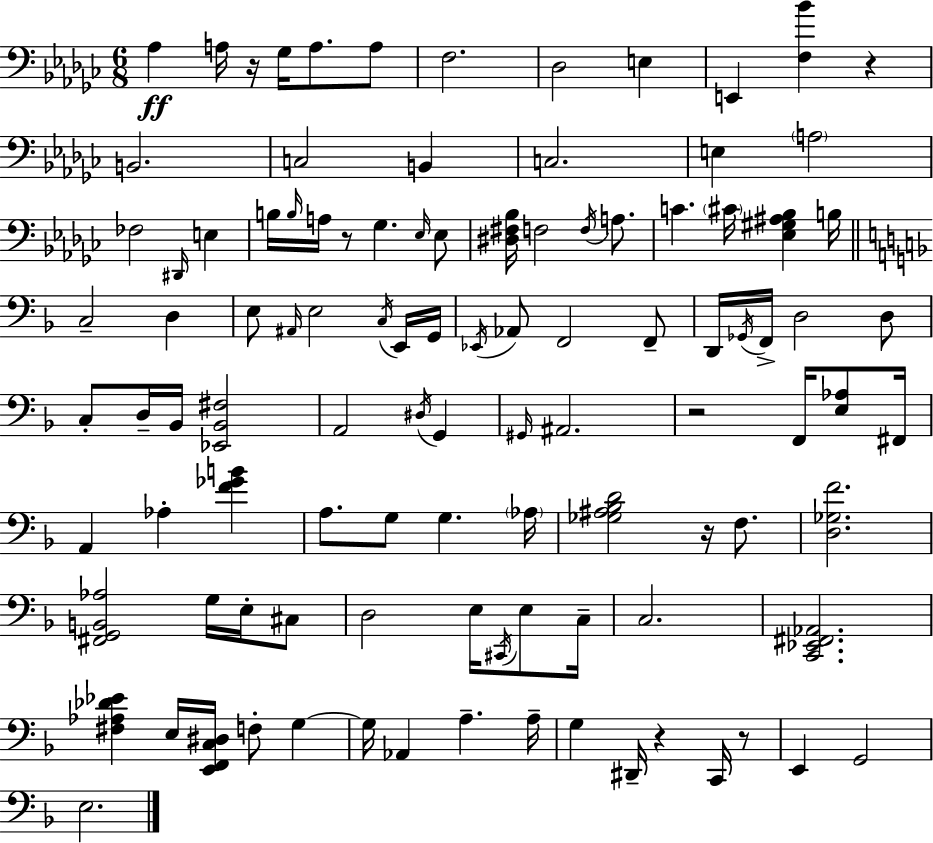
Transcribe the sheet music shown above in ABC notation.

X:1
T:
M:6/8
L:1/8
K:Ebm clef=bass
!ff!A,2 =A,/2 z/2 G,/2 =A,3/2 =A, | F,6 | D,4 =E,2 | =E,,2 [F,B]2 z2 |
=B,,6 | =C,4 =B,,2 | =C,6 | =E,2 =A,4 |
_F,4 {^D,,/2} =E,2 | =B,/2 {=B,/2} =A,/2 z G,3 {E,/2} E, | [^D,^F,B,]/2 =F,4 {/=F,/2} =A,3/2 | =C3 ^C/2 [E,^G,^A,B,]2 =B,/2 ||
K:Dm clef=bass
!tenuto!C,4 D,2 | E, {^A,,/2} E,4 {/C,/2} E,,/2 G,,/2 | {/_E,,/2} _A,, F,,4 !tenuto!F,, | D,,/2 {/_G,,/2} !accent!F,,/2 D,4 D, |
.C, !tenuto!D,/2 B,,/2 [_E,,B,,^F,]4 | A,,4 {/^D,/2} G,,2 | {^G,,/2} ^A,,6 | z4 F,,/2 [E,_A,] ^F,,/2 |
A,,2 ._A,2 [F_G=B]2 | A,3/2 G, G,3 _A,/2 | [_G,^A,B,D]4 z/2 F,3/2 | [D,_G,F]6 |
[^F,,G,,=B,,_A,]4 G,/2 .E,/2 ^C, | D,4 E,/2 {/^C,,/2} E, !tenuto!=C,/2 | C,6 | [C,,_E,,^F,,_A,,]6 |
[^F,_A,_D_E]2 =E,/2 [=E,,=F,,C,^D,]/2 .=F, G,2- | G,/2 _A,,2 !tenuto!=A,3 !tenuto!=A,/2 | G,2 !tenuto!^D,,/2 z2 C,,/2 z | E,,2 G,,4 |
E,6 |]